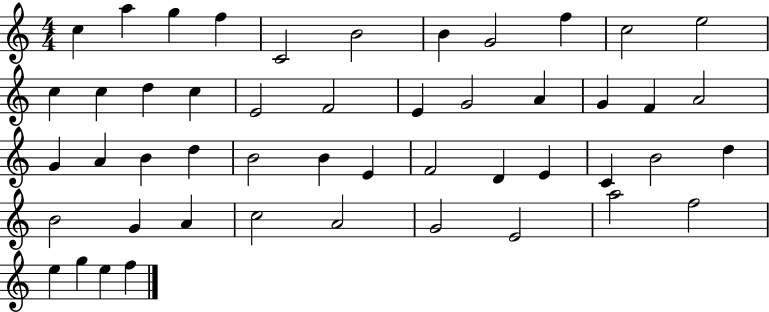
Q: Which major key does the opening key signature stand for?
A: C major